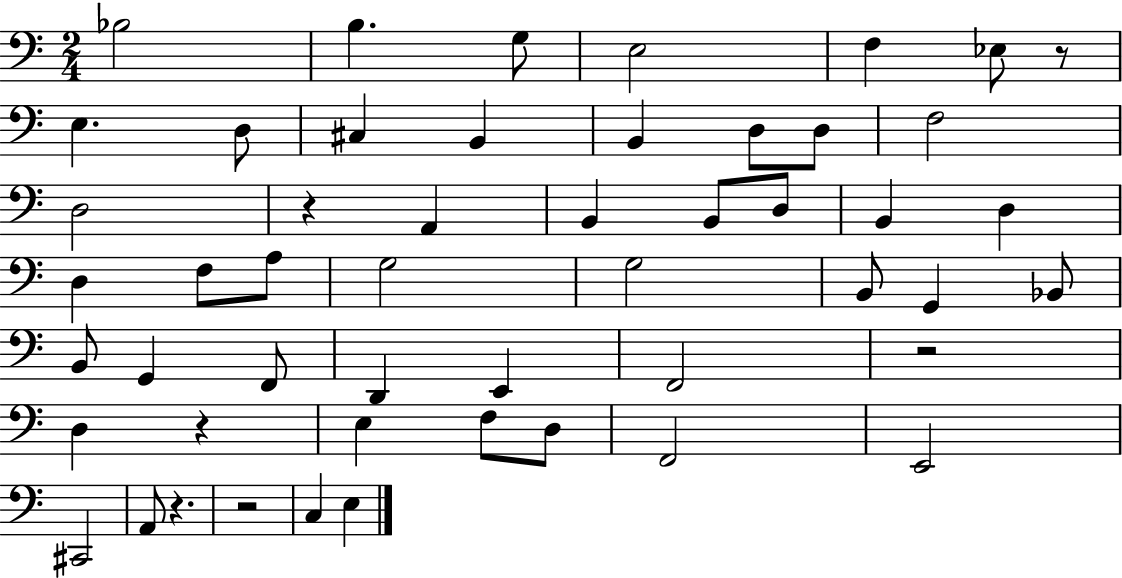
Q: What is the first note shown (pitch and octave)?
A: Bb3